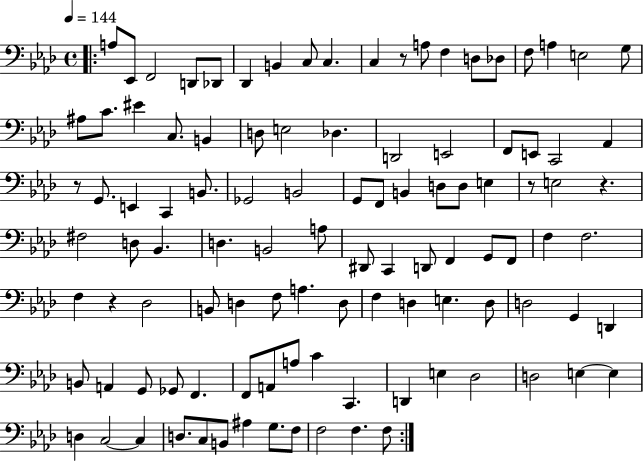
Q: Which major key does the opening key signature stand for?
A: Ab major